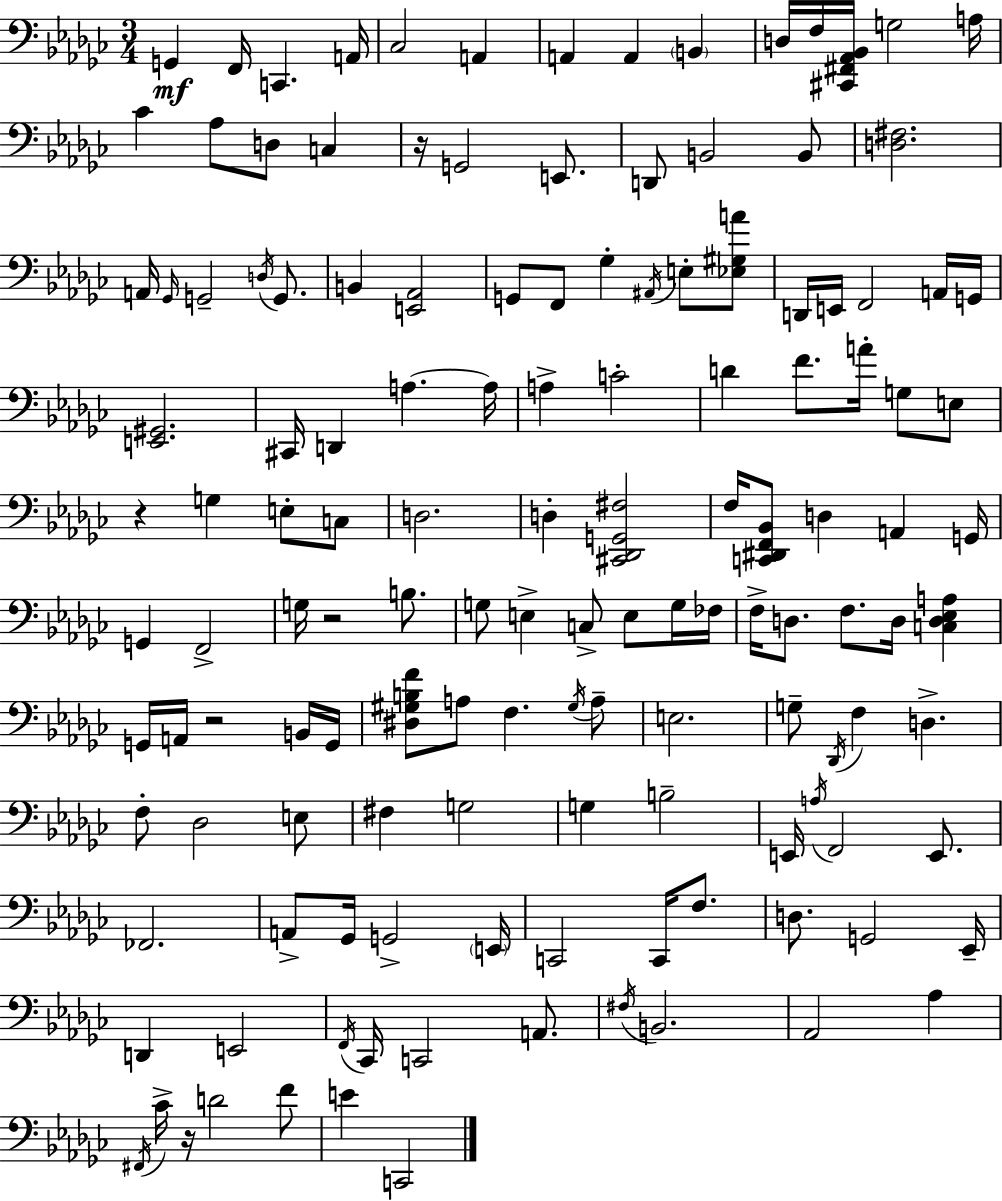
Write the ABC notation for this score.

X:1
T:
M:3/4
L:1/8
K:Ebm clef=bass
!mf!=G,,2 F,,/2 =C,,3 =A,,/2 | C,4 =A,,2 | =A,,2 =A,,2 =B,,2 | =D,/2 F,/2 [^C,,^F,,A,,B,,]/2 =G,4 =A,/2 |
C2 A, =D, =C,2 | z/2 =G,,4 =E,,3/2 | =D,, =B,,4 =B,, | [=D,^F,]6 |
=A,,/2 {G,,/2} !tenuto!=G,,4 {/=D,/2} =G,,3/2 | =B,,2 [=E,,A,,]4 | =G,, F,, ._G,2 {/^A,,/2} .=E, [_E,^G,=A] | =D,,/2 =E,,/2 F,,4 =A,,/2 =G,,/2 |
[=E,,^G,,]6 | ^C,,/2 =D,,2 =A,3- =A,/2 | !accent!=A,2 .=C4 | =D2 F3/2 .=A/2 =G, =E, |
z2 =G,2 .=E, =C, | =D,6 | .=D,2 [^C,,_D,,=G,,^F,]4 | F,/2 [=C,,^D,,F,,B,,] =D,2 =A,,2 =G,,/2 |
=G,,2 !accent!F,,4 | =G,/2 z4 =B,3/2 | =G, !accent!=E,2 !accent!=C, =E, =G,/2 _F,/2 | !accent!F,/2 =D,3/2 F,3/2 =D,/2 [=C,=D,E,=A,]2 |
=G,,/2 =A,,/2 z4 =B,,/2 =G,,/2 | [^D,^G,=B,F] =A, F,3 {/^G,/2} !tenuto!=A, | =E,6 | !tenuto!=G, {/D,,/2} F,2 !accent!=D,3 |
.F, D,4 =E, | ^F,2 =G,4 | =G,2 !tenuto!=B,4 | =E,,/2 {/=A,/2} F,,4 =E,,3/2 |
_F,,6 | !accent!=A,, G,,/2 !accent!=G,,4 =E,,/2 | =C,,4 =C,,/2 F,3/2 | =D,3/2 =G,,4 !tenuto!E,,/2 |
=D,,2 =E,,4 | {/F,,/2} C,,/2 =C,,4 =A,,3/2 | {/^F,/2} =B,,6 | A,,4 A,2 |
{/^F,,/2} !accent!C/2 z/2 =D4 =F | =E2 =C,,4 |]